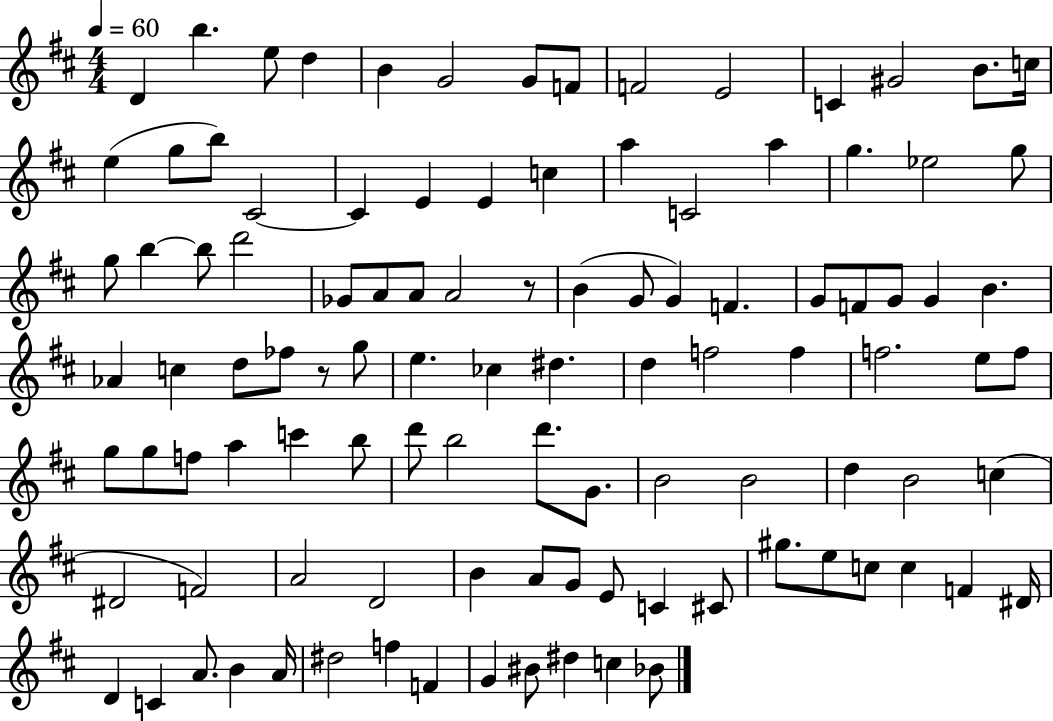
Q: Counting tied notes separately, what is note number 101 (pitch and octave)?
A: D#5